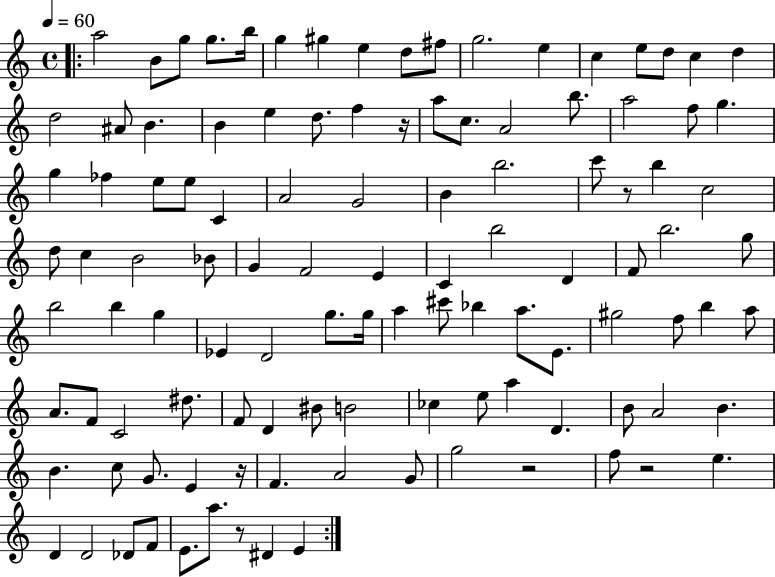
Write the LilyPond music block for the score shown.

{
  \clef treble
  \time 4/4
  \defaultTimeSignature
  \key c \major
  \tempo 4 = 60
  \repeat volta 2 { \bar ".|:" a''2 b'8 g''8 g''8. b''16 | g''4 gis''4 e''4 d''8 fis''8 | g''2. e''4 | c''4 e''8 d''8 c''4 d''4 | \break d''2 ais'8 b'4. | b'4 e''4 d''8. f''4 r16 | a''8 c''8. a'2 b''8. | a''2 f''8 g''4. | \break g''4 fes''4 e''8 e''8 c'4 | a'2 g'2 | b'4 b''2. | c'''8 r8 b''4 c''2 | \break d''8 c''4 b'2 bes'8 | g'4 f'2 e'4 | c'4 b''2 d'4 | f'8 b''2. g''8 | \break b''2 b''4 g''4 | ees'4 d'2 g''8. g''16 | a''4 cis'''8 bes''4 a''8. e'8. | gis''2 f''8 b''4 a''8 | \break a'8. f'8 c'2 dis''8. | f'8 d'4 bis'8 b'2 | ces''4 e''8 a''4 d'4. | b'8 a'2 b'4. | \break b'4. c''8 g'8. e'4 r16 | f'4. a'2 g'8 | g''2 r2 | f''8 r2 e''4. | \break d'4 d'2 des'8 f'8 | e'8. a''8. r8 dis'4 e'4 | }
}